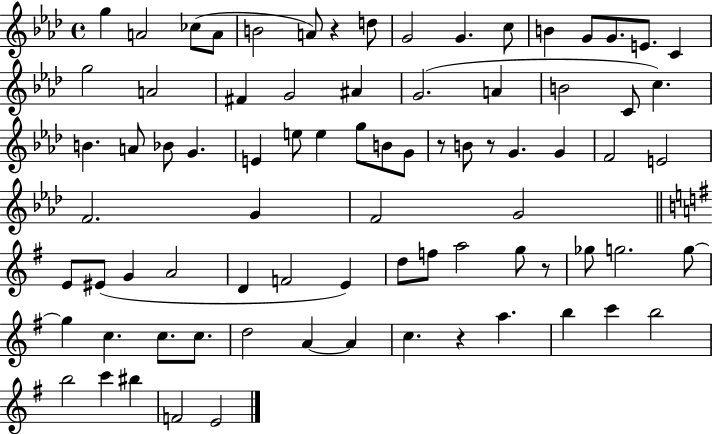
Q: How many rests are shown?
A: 5